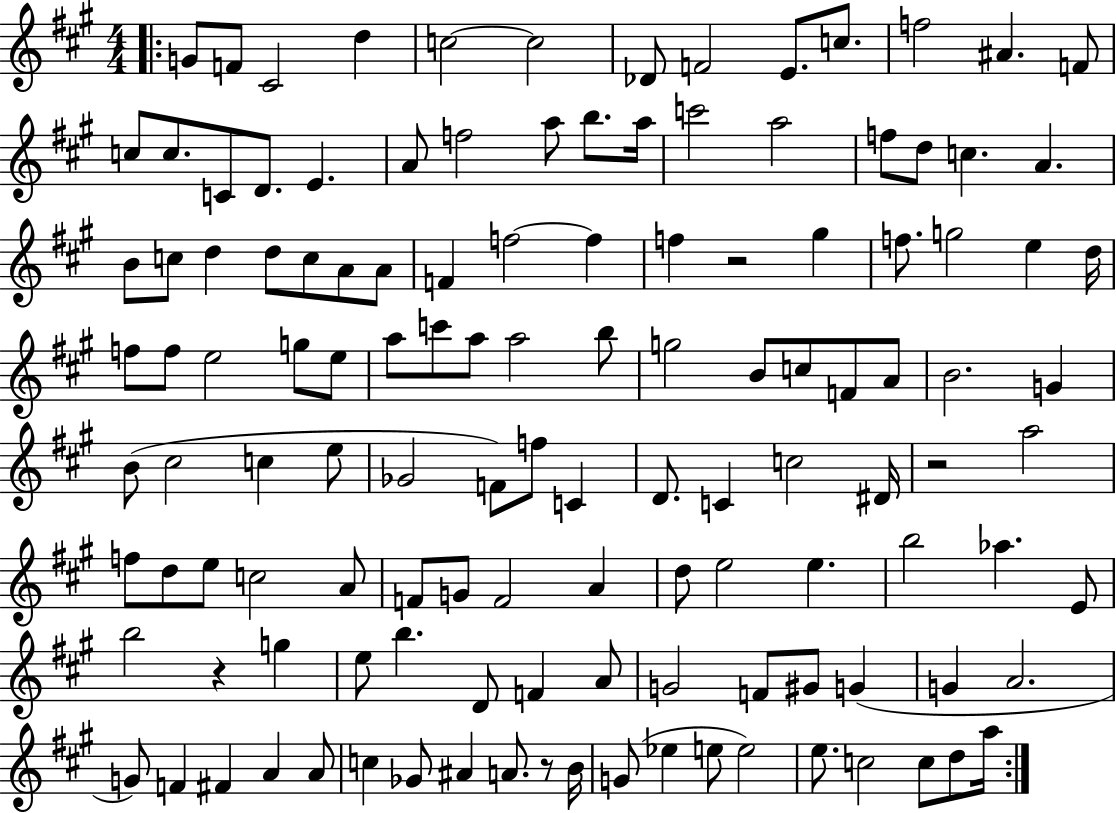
G4/e F4/e C#4/h D5/q C5/h C5/h Db4/e F4/h E4/e. C5/e. F5/h A#4/q. F4/e C5/e C5/e. C4/e D4/e. E4/q. A4/e F5/h A5/e B5/e. A5/s C6/h A5/h F5/e D5/e C5/q. A4/q. B4/e C5/e D5/q D5/e C5/e A4/e A4/e F4/q F5/h F5/q F5/q R/h G#5/q F5/e. G5/h E5/q D5/s F5/e F5/e E5/h G5/e E5/e A5/e C6/e A5/e A5/h B5/e G5/h B4/e C5/e F4/e A4/e B4/h. G4/q B4/e C#5/h C5/q E5/e Gb4/h F4/e F5/e C4/q D4/e. C4/q C5/h D#4/s R/h A5/h F5/e D5/e E5/e C5/h A4/e F4/e G4/e F4/h A4/q D5/e E5/h E5/q. B5/h Ab5/q. E4/e B5/h R/q G5/q E5/e B5/q. D4/e F4/q A4/e G4/h F4/e G#4/e G4/q G4/q A4/h. G4/e F4/q F#4/q A4/q A4/e C5/q Gb4/e A#4/q A4/e. R/e B4/s G4/e Eb5/q E5/e E5/h E5/e. C5/h C5/e D5/e A5/s